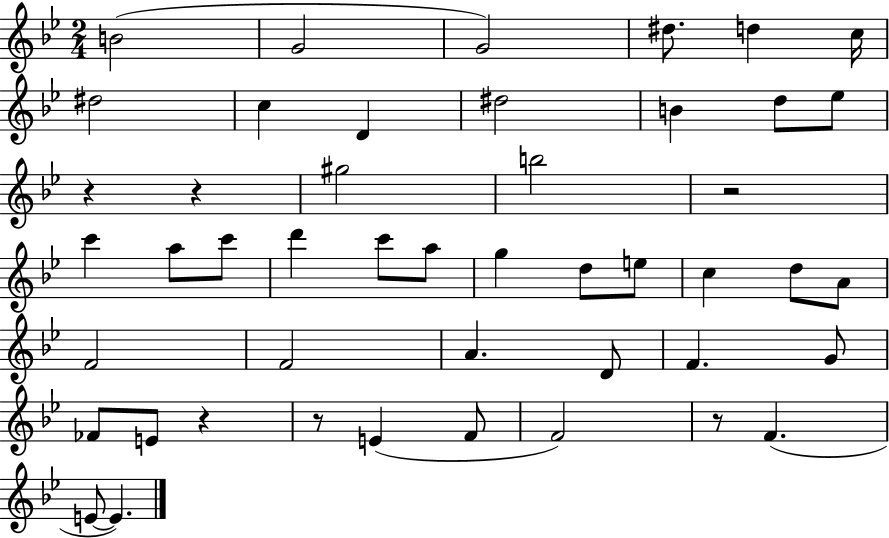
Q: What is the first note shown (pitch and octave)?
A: B4